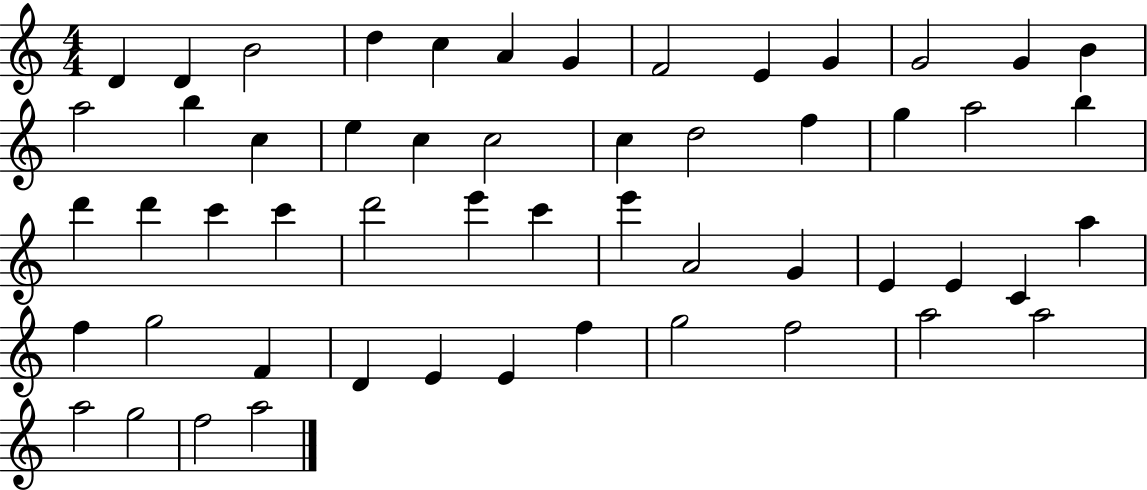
X:1
T:
M:4/4
L:1/8
K:C
D2 D2 B4 | d2 c2 A2 G2 | F4 E2 G2 | G4 G2 B2 |
a4 b2 c2 | e2 c2 c4 | c2 d4 f2 | g2 a4 b2 |
d'2 d'2 c'2 c'2 | d'4 e'2 c'2 | e'2 A4 G2 | E2 E2 C2 a2 |
f2 g4 F2 | D2 E2 E2 f2 | g4 f4 | a4 a4 |
a4 g4 | f4 a4 |]